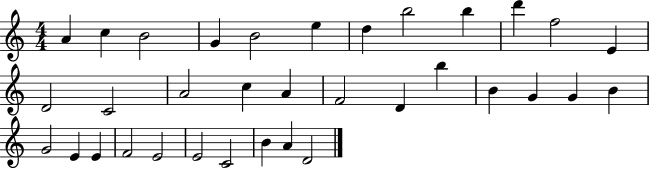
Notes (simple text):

A4/q C5/q B4/h G4/q B4/h E5/q D5/q B5/h B5/q D6/q F5/h E4/q D4/h C4/h A4/h C5/q A4/q F4/h D4/q B5/q B4/q G4/q G4/q B4/q G4/h E4/q E4/q F4/h E4/h E4/h C4/h B4/q A4/q D4/h